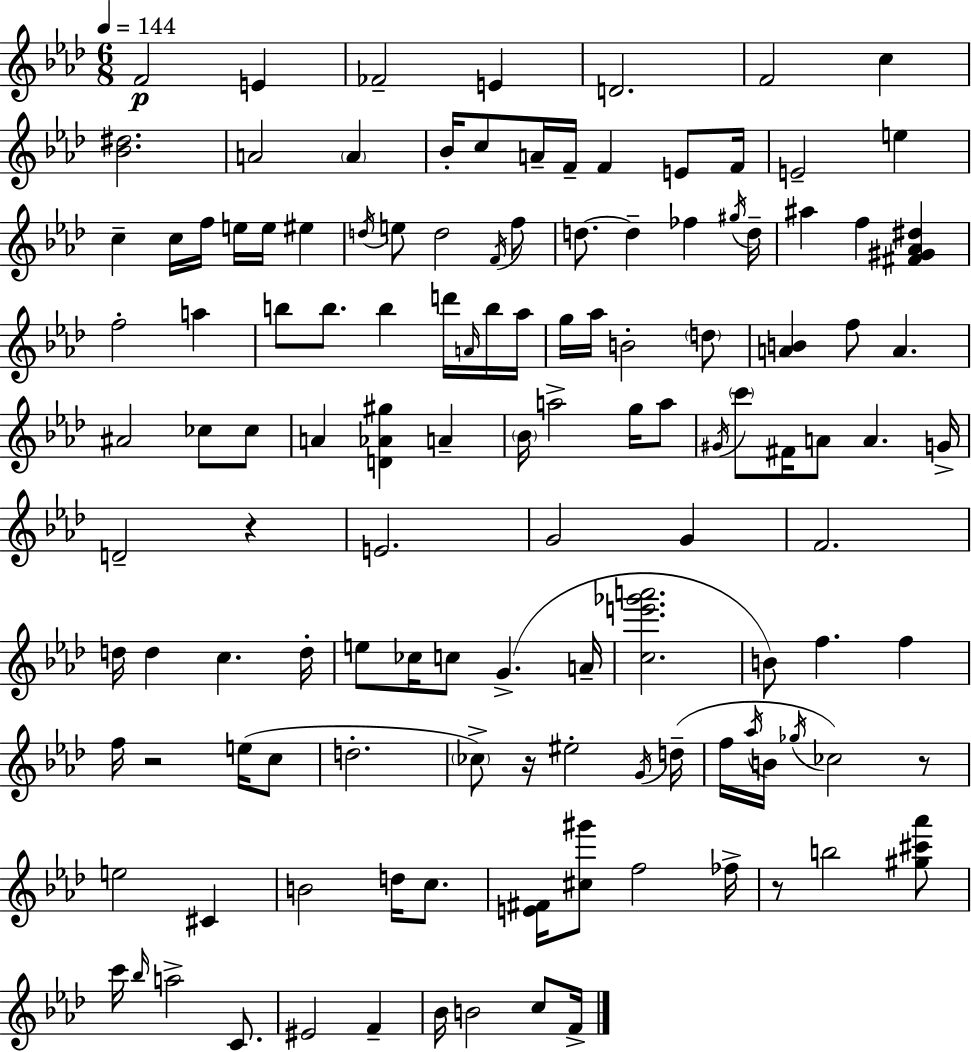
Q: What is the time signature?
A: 6/8